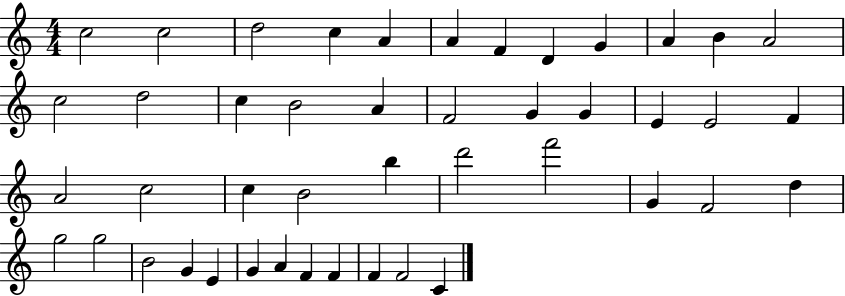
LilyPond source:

{
  \clef treble
  \numericTimeSignature
  \time 4/4
  \key c \major
  c''2 c''2 | d''2 c''4 a'4 | a'4 f'4 d'4 g'4 | a'4 b'4 a'2 | \break c''2 d''2 | c''4 b'2 a'4 | f'2 g'4 g'4 | e'4 e'2 f'4 | \break a'2 c''2 | c''4 b'2 b''4 | d'''2 f'''2 | g'4 f'2 d''4 | \break g''2 g''2 | b'2 g'4 e'4 | g'4 a'4 f'4 f'4 | f'4 f'2 c'4 | \break \bar "|."
}